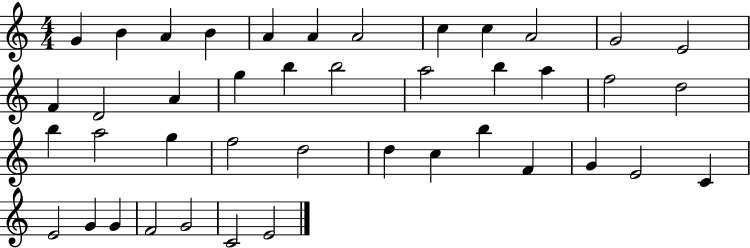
X:1
T:
M:4/4
L:1/8
K:C
G2 B2 A2 B2 | A2 A2 A4 | c2 c2 A4 | G4 E4 |
F2 D4 A2 | g2 b2 b4 | a4 b2 a2 | f4 d4 |
b2 a4 g2 | f4 d4 | d2 c2 b2 F2 | G2 E4 C2 |
E4 G2 G2 | F4 G4 | C4 E4 |]